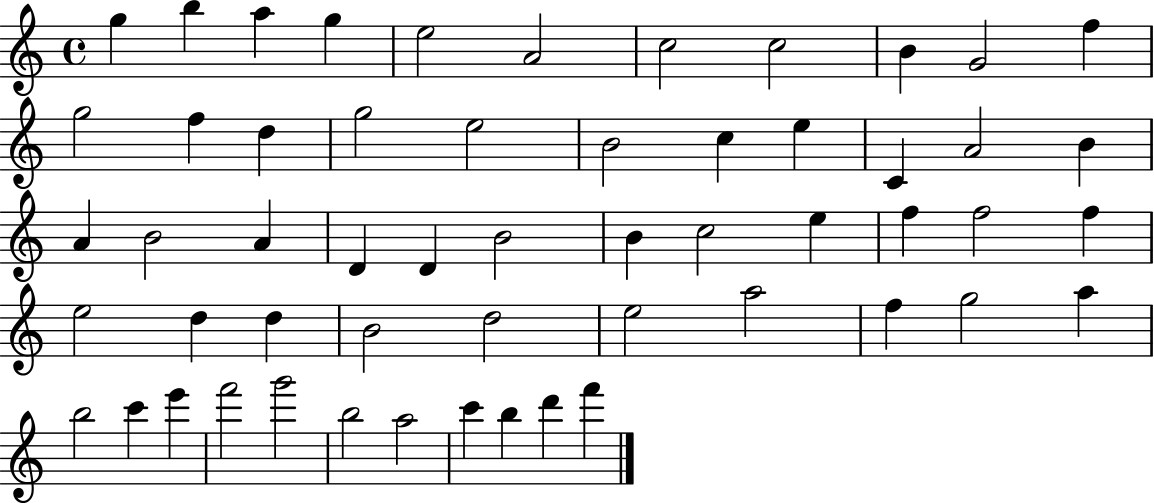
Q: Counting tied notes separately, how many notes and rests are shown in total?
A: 55